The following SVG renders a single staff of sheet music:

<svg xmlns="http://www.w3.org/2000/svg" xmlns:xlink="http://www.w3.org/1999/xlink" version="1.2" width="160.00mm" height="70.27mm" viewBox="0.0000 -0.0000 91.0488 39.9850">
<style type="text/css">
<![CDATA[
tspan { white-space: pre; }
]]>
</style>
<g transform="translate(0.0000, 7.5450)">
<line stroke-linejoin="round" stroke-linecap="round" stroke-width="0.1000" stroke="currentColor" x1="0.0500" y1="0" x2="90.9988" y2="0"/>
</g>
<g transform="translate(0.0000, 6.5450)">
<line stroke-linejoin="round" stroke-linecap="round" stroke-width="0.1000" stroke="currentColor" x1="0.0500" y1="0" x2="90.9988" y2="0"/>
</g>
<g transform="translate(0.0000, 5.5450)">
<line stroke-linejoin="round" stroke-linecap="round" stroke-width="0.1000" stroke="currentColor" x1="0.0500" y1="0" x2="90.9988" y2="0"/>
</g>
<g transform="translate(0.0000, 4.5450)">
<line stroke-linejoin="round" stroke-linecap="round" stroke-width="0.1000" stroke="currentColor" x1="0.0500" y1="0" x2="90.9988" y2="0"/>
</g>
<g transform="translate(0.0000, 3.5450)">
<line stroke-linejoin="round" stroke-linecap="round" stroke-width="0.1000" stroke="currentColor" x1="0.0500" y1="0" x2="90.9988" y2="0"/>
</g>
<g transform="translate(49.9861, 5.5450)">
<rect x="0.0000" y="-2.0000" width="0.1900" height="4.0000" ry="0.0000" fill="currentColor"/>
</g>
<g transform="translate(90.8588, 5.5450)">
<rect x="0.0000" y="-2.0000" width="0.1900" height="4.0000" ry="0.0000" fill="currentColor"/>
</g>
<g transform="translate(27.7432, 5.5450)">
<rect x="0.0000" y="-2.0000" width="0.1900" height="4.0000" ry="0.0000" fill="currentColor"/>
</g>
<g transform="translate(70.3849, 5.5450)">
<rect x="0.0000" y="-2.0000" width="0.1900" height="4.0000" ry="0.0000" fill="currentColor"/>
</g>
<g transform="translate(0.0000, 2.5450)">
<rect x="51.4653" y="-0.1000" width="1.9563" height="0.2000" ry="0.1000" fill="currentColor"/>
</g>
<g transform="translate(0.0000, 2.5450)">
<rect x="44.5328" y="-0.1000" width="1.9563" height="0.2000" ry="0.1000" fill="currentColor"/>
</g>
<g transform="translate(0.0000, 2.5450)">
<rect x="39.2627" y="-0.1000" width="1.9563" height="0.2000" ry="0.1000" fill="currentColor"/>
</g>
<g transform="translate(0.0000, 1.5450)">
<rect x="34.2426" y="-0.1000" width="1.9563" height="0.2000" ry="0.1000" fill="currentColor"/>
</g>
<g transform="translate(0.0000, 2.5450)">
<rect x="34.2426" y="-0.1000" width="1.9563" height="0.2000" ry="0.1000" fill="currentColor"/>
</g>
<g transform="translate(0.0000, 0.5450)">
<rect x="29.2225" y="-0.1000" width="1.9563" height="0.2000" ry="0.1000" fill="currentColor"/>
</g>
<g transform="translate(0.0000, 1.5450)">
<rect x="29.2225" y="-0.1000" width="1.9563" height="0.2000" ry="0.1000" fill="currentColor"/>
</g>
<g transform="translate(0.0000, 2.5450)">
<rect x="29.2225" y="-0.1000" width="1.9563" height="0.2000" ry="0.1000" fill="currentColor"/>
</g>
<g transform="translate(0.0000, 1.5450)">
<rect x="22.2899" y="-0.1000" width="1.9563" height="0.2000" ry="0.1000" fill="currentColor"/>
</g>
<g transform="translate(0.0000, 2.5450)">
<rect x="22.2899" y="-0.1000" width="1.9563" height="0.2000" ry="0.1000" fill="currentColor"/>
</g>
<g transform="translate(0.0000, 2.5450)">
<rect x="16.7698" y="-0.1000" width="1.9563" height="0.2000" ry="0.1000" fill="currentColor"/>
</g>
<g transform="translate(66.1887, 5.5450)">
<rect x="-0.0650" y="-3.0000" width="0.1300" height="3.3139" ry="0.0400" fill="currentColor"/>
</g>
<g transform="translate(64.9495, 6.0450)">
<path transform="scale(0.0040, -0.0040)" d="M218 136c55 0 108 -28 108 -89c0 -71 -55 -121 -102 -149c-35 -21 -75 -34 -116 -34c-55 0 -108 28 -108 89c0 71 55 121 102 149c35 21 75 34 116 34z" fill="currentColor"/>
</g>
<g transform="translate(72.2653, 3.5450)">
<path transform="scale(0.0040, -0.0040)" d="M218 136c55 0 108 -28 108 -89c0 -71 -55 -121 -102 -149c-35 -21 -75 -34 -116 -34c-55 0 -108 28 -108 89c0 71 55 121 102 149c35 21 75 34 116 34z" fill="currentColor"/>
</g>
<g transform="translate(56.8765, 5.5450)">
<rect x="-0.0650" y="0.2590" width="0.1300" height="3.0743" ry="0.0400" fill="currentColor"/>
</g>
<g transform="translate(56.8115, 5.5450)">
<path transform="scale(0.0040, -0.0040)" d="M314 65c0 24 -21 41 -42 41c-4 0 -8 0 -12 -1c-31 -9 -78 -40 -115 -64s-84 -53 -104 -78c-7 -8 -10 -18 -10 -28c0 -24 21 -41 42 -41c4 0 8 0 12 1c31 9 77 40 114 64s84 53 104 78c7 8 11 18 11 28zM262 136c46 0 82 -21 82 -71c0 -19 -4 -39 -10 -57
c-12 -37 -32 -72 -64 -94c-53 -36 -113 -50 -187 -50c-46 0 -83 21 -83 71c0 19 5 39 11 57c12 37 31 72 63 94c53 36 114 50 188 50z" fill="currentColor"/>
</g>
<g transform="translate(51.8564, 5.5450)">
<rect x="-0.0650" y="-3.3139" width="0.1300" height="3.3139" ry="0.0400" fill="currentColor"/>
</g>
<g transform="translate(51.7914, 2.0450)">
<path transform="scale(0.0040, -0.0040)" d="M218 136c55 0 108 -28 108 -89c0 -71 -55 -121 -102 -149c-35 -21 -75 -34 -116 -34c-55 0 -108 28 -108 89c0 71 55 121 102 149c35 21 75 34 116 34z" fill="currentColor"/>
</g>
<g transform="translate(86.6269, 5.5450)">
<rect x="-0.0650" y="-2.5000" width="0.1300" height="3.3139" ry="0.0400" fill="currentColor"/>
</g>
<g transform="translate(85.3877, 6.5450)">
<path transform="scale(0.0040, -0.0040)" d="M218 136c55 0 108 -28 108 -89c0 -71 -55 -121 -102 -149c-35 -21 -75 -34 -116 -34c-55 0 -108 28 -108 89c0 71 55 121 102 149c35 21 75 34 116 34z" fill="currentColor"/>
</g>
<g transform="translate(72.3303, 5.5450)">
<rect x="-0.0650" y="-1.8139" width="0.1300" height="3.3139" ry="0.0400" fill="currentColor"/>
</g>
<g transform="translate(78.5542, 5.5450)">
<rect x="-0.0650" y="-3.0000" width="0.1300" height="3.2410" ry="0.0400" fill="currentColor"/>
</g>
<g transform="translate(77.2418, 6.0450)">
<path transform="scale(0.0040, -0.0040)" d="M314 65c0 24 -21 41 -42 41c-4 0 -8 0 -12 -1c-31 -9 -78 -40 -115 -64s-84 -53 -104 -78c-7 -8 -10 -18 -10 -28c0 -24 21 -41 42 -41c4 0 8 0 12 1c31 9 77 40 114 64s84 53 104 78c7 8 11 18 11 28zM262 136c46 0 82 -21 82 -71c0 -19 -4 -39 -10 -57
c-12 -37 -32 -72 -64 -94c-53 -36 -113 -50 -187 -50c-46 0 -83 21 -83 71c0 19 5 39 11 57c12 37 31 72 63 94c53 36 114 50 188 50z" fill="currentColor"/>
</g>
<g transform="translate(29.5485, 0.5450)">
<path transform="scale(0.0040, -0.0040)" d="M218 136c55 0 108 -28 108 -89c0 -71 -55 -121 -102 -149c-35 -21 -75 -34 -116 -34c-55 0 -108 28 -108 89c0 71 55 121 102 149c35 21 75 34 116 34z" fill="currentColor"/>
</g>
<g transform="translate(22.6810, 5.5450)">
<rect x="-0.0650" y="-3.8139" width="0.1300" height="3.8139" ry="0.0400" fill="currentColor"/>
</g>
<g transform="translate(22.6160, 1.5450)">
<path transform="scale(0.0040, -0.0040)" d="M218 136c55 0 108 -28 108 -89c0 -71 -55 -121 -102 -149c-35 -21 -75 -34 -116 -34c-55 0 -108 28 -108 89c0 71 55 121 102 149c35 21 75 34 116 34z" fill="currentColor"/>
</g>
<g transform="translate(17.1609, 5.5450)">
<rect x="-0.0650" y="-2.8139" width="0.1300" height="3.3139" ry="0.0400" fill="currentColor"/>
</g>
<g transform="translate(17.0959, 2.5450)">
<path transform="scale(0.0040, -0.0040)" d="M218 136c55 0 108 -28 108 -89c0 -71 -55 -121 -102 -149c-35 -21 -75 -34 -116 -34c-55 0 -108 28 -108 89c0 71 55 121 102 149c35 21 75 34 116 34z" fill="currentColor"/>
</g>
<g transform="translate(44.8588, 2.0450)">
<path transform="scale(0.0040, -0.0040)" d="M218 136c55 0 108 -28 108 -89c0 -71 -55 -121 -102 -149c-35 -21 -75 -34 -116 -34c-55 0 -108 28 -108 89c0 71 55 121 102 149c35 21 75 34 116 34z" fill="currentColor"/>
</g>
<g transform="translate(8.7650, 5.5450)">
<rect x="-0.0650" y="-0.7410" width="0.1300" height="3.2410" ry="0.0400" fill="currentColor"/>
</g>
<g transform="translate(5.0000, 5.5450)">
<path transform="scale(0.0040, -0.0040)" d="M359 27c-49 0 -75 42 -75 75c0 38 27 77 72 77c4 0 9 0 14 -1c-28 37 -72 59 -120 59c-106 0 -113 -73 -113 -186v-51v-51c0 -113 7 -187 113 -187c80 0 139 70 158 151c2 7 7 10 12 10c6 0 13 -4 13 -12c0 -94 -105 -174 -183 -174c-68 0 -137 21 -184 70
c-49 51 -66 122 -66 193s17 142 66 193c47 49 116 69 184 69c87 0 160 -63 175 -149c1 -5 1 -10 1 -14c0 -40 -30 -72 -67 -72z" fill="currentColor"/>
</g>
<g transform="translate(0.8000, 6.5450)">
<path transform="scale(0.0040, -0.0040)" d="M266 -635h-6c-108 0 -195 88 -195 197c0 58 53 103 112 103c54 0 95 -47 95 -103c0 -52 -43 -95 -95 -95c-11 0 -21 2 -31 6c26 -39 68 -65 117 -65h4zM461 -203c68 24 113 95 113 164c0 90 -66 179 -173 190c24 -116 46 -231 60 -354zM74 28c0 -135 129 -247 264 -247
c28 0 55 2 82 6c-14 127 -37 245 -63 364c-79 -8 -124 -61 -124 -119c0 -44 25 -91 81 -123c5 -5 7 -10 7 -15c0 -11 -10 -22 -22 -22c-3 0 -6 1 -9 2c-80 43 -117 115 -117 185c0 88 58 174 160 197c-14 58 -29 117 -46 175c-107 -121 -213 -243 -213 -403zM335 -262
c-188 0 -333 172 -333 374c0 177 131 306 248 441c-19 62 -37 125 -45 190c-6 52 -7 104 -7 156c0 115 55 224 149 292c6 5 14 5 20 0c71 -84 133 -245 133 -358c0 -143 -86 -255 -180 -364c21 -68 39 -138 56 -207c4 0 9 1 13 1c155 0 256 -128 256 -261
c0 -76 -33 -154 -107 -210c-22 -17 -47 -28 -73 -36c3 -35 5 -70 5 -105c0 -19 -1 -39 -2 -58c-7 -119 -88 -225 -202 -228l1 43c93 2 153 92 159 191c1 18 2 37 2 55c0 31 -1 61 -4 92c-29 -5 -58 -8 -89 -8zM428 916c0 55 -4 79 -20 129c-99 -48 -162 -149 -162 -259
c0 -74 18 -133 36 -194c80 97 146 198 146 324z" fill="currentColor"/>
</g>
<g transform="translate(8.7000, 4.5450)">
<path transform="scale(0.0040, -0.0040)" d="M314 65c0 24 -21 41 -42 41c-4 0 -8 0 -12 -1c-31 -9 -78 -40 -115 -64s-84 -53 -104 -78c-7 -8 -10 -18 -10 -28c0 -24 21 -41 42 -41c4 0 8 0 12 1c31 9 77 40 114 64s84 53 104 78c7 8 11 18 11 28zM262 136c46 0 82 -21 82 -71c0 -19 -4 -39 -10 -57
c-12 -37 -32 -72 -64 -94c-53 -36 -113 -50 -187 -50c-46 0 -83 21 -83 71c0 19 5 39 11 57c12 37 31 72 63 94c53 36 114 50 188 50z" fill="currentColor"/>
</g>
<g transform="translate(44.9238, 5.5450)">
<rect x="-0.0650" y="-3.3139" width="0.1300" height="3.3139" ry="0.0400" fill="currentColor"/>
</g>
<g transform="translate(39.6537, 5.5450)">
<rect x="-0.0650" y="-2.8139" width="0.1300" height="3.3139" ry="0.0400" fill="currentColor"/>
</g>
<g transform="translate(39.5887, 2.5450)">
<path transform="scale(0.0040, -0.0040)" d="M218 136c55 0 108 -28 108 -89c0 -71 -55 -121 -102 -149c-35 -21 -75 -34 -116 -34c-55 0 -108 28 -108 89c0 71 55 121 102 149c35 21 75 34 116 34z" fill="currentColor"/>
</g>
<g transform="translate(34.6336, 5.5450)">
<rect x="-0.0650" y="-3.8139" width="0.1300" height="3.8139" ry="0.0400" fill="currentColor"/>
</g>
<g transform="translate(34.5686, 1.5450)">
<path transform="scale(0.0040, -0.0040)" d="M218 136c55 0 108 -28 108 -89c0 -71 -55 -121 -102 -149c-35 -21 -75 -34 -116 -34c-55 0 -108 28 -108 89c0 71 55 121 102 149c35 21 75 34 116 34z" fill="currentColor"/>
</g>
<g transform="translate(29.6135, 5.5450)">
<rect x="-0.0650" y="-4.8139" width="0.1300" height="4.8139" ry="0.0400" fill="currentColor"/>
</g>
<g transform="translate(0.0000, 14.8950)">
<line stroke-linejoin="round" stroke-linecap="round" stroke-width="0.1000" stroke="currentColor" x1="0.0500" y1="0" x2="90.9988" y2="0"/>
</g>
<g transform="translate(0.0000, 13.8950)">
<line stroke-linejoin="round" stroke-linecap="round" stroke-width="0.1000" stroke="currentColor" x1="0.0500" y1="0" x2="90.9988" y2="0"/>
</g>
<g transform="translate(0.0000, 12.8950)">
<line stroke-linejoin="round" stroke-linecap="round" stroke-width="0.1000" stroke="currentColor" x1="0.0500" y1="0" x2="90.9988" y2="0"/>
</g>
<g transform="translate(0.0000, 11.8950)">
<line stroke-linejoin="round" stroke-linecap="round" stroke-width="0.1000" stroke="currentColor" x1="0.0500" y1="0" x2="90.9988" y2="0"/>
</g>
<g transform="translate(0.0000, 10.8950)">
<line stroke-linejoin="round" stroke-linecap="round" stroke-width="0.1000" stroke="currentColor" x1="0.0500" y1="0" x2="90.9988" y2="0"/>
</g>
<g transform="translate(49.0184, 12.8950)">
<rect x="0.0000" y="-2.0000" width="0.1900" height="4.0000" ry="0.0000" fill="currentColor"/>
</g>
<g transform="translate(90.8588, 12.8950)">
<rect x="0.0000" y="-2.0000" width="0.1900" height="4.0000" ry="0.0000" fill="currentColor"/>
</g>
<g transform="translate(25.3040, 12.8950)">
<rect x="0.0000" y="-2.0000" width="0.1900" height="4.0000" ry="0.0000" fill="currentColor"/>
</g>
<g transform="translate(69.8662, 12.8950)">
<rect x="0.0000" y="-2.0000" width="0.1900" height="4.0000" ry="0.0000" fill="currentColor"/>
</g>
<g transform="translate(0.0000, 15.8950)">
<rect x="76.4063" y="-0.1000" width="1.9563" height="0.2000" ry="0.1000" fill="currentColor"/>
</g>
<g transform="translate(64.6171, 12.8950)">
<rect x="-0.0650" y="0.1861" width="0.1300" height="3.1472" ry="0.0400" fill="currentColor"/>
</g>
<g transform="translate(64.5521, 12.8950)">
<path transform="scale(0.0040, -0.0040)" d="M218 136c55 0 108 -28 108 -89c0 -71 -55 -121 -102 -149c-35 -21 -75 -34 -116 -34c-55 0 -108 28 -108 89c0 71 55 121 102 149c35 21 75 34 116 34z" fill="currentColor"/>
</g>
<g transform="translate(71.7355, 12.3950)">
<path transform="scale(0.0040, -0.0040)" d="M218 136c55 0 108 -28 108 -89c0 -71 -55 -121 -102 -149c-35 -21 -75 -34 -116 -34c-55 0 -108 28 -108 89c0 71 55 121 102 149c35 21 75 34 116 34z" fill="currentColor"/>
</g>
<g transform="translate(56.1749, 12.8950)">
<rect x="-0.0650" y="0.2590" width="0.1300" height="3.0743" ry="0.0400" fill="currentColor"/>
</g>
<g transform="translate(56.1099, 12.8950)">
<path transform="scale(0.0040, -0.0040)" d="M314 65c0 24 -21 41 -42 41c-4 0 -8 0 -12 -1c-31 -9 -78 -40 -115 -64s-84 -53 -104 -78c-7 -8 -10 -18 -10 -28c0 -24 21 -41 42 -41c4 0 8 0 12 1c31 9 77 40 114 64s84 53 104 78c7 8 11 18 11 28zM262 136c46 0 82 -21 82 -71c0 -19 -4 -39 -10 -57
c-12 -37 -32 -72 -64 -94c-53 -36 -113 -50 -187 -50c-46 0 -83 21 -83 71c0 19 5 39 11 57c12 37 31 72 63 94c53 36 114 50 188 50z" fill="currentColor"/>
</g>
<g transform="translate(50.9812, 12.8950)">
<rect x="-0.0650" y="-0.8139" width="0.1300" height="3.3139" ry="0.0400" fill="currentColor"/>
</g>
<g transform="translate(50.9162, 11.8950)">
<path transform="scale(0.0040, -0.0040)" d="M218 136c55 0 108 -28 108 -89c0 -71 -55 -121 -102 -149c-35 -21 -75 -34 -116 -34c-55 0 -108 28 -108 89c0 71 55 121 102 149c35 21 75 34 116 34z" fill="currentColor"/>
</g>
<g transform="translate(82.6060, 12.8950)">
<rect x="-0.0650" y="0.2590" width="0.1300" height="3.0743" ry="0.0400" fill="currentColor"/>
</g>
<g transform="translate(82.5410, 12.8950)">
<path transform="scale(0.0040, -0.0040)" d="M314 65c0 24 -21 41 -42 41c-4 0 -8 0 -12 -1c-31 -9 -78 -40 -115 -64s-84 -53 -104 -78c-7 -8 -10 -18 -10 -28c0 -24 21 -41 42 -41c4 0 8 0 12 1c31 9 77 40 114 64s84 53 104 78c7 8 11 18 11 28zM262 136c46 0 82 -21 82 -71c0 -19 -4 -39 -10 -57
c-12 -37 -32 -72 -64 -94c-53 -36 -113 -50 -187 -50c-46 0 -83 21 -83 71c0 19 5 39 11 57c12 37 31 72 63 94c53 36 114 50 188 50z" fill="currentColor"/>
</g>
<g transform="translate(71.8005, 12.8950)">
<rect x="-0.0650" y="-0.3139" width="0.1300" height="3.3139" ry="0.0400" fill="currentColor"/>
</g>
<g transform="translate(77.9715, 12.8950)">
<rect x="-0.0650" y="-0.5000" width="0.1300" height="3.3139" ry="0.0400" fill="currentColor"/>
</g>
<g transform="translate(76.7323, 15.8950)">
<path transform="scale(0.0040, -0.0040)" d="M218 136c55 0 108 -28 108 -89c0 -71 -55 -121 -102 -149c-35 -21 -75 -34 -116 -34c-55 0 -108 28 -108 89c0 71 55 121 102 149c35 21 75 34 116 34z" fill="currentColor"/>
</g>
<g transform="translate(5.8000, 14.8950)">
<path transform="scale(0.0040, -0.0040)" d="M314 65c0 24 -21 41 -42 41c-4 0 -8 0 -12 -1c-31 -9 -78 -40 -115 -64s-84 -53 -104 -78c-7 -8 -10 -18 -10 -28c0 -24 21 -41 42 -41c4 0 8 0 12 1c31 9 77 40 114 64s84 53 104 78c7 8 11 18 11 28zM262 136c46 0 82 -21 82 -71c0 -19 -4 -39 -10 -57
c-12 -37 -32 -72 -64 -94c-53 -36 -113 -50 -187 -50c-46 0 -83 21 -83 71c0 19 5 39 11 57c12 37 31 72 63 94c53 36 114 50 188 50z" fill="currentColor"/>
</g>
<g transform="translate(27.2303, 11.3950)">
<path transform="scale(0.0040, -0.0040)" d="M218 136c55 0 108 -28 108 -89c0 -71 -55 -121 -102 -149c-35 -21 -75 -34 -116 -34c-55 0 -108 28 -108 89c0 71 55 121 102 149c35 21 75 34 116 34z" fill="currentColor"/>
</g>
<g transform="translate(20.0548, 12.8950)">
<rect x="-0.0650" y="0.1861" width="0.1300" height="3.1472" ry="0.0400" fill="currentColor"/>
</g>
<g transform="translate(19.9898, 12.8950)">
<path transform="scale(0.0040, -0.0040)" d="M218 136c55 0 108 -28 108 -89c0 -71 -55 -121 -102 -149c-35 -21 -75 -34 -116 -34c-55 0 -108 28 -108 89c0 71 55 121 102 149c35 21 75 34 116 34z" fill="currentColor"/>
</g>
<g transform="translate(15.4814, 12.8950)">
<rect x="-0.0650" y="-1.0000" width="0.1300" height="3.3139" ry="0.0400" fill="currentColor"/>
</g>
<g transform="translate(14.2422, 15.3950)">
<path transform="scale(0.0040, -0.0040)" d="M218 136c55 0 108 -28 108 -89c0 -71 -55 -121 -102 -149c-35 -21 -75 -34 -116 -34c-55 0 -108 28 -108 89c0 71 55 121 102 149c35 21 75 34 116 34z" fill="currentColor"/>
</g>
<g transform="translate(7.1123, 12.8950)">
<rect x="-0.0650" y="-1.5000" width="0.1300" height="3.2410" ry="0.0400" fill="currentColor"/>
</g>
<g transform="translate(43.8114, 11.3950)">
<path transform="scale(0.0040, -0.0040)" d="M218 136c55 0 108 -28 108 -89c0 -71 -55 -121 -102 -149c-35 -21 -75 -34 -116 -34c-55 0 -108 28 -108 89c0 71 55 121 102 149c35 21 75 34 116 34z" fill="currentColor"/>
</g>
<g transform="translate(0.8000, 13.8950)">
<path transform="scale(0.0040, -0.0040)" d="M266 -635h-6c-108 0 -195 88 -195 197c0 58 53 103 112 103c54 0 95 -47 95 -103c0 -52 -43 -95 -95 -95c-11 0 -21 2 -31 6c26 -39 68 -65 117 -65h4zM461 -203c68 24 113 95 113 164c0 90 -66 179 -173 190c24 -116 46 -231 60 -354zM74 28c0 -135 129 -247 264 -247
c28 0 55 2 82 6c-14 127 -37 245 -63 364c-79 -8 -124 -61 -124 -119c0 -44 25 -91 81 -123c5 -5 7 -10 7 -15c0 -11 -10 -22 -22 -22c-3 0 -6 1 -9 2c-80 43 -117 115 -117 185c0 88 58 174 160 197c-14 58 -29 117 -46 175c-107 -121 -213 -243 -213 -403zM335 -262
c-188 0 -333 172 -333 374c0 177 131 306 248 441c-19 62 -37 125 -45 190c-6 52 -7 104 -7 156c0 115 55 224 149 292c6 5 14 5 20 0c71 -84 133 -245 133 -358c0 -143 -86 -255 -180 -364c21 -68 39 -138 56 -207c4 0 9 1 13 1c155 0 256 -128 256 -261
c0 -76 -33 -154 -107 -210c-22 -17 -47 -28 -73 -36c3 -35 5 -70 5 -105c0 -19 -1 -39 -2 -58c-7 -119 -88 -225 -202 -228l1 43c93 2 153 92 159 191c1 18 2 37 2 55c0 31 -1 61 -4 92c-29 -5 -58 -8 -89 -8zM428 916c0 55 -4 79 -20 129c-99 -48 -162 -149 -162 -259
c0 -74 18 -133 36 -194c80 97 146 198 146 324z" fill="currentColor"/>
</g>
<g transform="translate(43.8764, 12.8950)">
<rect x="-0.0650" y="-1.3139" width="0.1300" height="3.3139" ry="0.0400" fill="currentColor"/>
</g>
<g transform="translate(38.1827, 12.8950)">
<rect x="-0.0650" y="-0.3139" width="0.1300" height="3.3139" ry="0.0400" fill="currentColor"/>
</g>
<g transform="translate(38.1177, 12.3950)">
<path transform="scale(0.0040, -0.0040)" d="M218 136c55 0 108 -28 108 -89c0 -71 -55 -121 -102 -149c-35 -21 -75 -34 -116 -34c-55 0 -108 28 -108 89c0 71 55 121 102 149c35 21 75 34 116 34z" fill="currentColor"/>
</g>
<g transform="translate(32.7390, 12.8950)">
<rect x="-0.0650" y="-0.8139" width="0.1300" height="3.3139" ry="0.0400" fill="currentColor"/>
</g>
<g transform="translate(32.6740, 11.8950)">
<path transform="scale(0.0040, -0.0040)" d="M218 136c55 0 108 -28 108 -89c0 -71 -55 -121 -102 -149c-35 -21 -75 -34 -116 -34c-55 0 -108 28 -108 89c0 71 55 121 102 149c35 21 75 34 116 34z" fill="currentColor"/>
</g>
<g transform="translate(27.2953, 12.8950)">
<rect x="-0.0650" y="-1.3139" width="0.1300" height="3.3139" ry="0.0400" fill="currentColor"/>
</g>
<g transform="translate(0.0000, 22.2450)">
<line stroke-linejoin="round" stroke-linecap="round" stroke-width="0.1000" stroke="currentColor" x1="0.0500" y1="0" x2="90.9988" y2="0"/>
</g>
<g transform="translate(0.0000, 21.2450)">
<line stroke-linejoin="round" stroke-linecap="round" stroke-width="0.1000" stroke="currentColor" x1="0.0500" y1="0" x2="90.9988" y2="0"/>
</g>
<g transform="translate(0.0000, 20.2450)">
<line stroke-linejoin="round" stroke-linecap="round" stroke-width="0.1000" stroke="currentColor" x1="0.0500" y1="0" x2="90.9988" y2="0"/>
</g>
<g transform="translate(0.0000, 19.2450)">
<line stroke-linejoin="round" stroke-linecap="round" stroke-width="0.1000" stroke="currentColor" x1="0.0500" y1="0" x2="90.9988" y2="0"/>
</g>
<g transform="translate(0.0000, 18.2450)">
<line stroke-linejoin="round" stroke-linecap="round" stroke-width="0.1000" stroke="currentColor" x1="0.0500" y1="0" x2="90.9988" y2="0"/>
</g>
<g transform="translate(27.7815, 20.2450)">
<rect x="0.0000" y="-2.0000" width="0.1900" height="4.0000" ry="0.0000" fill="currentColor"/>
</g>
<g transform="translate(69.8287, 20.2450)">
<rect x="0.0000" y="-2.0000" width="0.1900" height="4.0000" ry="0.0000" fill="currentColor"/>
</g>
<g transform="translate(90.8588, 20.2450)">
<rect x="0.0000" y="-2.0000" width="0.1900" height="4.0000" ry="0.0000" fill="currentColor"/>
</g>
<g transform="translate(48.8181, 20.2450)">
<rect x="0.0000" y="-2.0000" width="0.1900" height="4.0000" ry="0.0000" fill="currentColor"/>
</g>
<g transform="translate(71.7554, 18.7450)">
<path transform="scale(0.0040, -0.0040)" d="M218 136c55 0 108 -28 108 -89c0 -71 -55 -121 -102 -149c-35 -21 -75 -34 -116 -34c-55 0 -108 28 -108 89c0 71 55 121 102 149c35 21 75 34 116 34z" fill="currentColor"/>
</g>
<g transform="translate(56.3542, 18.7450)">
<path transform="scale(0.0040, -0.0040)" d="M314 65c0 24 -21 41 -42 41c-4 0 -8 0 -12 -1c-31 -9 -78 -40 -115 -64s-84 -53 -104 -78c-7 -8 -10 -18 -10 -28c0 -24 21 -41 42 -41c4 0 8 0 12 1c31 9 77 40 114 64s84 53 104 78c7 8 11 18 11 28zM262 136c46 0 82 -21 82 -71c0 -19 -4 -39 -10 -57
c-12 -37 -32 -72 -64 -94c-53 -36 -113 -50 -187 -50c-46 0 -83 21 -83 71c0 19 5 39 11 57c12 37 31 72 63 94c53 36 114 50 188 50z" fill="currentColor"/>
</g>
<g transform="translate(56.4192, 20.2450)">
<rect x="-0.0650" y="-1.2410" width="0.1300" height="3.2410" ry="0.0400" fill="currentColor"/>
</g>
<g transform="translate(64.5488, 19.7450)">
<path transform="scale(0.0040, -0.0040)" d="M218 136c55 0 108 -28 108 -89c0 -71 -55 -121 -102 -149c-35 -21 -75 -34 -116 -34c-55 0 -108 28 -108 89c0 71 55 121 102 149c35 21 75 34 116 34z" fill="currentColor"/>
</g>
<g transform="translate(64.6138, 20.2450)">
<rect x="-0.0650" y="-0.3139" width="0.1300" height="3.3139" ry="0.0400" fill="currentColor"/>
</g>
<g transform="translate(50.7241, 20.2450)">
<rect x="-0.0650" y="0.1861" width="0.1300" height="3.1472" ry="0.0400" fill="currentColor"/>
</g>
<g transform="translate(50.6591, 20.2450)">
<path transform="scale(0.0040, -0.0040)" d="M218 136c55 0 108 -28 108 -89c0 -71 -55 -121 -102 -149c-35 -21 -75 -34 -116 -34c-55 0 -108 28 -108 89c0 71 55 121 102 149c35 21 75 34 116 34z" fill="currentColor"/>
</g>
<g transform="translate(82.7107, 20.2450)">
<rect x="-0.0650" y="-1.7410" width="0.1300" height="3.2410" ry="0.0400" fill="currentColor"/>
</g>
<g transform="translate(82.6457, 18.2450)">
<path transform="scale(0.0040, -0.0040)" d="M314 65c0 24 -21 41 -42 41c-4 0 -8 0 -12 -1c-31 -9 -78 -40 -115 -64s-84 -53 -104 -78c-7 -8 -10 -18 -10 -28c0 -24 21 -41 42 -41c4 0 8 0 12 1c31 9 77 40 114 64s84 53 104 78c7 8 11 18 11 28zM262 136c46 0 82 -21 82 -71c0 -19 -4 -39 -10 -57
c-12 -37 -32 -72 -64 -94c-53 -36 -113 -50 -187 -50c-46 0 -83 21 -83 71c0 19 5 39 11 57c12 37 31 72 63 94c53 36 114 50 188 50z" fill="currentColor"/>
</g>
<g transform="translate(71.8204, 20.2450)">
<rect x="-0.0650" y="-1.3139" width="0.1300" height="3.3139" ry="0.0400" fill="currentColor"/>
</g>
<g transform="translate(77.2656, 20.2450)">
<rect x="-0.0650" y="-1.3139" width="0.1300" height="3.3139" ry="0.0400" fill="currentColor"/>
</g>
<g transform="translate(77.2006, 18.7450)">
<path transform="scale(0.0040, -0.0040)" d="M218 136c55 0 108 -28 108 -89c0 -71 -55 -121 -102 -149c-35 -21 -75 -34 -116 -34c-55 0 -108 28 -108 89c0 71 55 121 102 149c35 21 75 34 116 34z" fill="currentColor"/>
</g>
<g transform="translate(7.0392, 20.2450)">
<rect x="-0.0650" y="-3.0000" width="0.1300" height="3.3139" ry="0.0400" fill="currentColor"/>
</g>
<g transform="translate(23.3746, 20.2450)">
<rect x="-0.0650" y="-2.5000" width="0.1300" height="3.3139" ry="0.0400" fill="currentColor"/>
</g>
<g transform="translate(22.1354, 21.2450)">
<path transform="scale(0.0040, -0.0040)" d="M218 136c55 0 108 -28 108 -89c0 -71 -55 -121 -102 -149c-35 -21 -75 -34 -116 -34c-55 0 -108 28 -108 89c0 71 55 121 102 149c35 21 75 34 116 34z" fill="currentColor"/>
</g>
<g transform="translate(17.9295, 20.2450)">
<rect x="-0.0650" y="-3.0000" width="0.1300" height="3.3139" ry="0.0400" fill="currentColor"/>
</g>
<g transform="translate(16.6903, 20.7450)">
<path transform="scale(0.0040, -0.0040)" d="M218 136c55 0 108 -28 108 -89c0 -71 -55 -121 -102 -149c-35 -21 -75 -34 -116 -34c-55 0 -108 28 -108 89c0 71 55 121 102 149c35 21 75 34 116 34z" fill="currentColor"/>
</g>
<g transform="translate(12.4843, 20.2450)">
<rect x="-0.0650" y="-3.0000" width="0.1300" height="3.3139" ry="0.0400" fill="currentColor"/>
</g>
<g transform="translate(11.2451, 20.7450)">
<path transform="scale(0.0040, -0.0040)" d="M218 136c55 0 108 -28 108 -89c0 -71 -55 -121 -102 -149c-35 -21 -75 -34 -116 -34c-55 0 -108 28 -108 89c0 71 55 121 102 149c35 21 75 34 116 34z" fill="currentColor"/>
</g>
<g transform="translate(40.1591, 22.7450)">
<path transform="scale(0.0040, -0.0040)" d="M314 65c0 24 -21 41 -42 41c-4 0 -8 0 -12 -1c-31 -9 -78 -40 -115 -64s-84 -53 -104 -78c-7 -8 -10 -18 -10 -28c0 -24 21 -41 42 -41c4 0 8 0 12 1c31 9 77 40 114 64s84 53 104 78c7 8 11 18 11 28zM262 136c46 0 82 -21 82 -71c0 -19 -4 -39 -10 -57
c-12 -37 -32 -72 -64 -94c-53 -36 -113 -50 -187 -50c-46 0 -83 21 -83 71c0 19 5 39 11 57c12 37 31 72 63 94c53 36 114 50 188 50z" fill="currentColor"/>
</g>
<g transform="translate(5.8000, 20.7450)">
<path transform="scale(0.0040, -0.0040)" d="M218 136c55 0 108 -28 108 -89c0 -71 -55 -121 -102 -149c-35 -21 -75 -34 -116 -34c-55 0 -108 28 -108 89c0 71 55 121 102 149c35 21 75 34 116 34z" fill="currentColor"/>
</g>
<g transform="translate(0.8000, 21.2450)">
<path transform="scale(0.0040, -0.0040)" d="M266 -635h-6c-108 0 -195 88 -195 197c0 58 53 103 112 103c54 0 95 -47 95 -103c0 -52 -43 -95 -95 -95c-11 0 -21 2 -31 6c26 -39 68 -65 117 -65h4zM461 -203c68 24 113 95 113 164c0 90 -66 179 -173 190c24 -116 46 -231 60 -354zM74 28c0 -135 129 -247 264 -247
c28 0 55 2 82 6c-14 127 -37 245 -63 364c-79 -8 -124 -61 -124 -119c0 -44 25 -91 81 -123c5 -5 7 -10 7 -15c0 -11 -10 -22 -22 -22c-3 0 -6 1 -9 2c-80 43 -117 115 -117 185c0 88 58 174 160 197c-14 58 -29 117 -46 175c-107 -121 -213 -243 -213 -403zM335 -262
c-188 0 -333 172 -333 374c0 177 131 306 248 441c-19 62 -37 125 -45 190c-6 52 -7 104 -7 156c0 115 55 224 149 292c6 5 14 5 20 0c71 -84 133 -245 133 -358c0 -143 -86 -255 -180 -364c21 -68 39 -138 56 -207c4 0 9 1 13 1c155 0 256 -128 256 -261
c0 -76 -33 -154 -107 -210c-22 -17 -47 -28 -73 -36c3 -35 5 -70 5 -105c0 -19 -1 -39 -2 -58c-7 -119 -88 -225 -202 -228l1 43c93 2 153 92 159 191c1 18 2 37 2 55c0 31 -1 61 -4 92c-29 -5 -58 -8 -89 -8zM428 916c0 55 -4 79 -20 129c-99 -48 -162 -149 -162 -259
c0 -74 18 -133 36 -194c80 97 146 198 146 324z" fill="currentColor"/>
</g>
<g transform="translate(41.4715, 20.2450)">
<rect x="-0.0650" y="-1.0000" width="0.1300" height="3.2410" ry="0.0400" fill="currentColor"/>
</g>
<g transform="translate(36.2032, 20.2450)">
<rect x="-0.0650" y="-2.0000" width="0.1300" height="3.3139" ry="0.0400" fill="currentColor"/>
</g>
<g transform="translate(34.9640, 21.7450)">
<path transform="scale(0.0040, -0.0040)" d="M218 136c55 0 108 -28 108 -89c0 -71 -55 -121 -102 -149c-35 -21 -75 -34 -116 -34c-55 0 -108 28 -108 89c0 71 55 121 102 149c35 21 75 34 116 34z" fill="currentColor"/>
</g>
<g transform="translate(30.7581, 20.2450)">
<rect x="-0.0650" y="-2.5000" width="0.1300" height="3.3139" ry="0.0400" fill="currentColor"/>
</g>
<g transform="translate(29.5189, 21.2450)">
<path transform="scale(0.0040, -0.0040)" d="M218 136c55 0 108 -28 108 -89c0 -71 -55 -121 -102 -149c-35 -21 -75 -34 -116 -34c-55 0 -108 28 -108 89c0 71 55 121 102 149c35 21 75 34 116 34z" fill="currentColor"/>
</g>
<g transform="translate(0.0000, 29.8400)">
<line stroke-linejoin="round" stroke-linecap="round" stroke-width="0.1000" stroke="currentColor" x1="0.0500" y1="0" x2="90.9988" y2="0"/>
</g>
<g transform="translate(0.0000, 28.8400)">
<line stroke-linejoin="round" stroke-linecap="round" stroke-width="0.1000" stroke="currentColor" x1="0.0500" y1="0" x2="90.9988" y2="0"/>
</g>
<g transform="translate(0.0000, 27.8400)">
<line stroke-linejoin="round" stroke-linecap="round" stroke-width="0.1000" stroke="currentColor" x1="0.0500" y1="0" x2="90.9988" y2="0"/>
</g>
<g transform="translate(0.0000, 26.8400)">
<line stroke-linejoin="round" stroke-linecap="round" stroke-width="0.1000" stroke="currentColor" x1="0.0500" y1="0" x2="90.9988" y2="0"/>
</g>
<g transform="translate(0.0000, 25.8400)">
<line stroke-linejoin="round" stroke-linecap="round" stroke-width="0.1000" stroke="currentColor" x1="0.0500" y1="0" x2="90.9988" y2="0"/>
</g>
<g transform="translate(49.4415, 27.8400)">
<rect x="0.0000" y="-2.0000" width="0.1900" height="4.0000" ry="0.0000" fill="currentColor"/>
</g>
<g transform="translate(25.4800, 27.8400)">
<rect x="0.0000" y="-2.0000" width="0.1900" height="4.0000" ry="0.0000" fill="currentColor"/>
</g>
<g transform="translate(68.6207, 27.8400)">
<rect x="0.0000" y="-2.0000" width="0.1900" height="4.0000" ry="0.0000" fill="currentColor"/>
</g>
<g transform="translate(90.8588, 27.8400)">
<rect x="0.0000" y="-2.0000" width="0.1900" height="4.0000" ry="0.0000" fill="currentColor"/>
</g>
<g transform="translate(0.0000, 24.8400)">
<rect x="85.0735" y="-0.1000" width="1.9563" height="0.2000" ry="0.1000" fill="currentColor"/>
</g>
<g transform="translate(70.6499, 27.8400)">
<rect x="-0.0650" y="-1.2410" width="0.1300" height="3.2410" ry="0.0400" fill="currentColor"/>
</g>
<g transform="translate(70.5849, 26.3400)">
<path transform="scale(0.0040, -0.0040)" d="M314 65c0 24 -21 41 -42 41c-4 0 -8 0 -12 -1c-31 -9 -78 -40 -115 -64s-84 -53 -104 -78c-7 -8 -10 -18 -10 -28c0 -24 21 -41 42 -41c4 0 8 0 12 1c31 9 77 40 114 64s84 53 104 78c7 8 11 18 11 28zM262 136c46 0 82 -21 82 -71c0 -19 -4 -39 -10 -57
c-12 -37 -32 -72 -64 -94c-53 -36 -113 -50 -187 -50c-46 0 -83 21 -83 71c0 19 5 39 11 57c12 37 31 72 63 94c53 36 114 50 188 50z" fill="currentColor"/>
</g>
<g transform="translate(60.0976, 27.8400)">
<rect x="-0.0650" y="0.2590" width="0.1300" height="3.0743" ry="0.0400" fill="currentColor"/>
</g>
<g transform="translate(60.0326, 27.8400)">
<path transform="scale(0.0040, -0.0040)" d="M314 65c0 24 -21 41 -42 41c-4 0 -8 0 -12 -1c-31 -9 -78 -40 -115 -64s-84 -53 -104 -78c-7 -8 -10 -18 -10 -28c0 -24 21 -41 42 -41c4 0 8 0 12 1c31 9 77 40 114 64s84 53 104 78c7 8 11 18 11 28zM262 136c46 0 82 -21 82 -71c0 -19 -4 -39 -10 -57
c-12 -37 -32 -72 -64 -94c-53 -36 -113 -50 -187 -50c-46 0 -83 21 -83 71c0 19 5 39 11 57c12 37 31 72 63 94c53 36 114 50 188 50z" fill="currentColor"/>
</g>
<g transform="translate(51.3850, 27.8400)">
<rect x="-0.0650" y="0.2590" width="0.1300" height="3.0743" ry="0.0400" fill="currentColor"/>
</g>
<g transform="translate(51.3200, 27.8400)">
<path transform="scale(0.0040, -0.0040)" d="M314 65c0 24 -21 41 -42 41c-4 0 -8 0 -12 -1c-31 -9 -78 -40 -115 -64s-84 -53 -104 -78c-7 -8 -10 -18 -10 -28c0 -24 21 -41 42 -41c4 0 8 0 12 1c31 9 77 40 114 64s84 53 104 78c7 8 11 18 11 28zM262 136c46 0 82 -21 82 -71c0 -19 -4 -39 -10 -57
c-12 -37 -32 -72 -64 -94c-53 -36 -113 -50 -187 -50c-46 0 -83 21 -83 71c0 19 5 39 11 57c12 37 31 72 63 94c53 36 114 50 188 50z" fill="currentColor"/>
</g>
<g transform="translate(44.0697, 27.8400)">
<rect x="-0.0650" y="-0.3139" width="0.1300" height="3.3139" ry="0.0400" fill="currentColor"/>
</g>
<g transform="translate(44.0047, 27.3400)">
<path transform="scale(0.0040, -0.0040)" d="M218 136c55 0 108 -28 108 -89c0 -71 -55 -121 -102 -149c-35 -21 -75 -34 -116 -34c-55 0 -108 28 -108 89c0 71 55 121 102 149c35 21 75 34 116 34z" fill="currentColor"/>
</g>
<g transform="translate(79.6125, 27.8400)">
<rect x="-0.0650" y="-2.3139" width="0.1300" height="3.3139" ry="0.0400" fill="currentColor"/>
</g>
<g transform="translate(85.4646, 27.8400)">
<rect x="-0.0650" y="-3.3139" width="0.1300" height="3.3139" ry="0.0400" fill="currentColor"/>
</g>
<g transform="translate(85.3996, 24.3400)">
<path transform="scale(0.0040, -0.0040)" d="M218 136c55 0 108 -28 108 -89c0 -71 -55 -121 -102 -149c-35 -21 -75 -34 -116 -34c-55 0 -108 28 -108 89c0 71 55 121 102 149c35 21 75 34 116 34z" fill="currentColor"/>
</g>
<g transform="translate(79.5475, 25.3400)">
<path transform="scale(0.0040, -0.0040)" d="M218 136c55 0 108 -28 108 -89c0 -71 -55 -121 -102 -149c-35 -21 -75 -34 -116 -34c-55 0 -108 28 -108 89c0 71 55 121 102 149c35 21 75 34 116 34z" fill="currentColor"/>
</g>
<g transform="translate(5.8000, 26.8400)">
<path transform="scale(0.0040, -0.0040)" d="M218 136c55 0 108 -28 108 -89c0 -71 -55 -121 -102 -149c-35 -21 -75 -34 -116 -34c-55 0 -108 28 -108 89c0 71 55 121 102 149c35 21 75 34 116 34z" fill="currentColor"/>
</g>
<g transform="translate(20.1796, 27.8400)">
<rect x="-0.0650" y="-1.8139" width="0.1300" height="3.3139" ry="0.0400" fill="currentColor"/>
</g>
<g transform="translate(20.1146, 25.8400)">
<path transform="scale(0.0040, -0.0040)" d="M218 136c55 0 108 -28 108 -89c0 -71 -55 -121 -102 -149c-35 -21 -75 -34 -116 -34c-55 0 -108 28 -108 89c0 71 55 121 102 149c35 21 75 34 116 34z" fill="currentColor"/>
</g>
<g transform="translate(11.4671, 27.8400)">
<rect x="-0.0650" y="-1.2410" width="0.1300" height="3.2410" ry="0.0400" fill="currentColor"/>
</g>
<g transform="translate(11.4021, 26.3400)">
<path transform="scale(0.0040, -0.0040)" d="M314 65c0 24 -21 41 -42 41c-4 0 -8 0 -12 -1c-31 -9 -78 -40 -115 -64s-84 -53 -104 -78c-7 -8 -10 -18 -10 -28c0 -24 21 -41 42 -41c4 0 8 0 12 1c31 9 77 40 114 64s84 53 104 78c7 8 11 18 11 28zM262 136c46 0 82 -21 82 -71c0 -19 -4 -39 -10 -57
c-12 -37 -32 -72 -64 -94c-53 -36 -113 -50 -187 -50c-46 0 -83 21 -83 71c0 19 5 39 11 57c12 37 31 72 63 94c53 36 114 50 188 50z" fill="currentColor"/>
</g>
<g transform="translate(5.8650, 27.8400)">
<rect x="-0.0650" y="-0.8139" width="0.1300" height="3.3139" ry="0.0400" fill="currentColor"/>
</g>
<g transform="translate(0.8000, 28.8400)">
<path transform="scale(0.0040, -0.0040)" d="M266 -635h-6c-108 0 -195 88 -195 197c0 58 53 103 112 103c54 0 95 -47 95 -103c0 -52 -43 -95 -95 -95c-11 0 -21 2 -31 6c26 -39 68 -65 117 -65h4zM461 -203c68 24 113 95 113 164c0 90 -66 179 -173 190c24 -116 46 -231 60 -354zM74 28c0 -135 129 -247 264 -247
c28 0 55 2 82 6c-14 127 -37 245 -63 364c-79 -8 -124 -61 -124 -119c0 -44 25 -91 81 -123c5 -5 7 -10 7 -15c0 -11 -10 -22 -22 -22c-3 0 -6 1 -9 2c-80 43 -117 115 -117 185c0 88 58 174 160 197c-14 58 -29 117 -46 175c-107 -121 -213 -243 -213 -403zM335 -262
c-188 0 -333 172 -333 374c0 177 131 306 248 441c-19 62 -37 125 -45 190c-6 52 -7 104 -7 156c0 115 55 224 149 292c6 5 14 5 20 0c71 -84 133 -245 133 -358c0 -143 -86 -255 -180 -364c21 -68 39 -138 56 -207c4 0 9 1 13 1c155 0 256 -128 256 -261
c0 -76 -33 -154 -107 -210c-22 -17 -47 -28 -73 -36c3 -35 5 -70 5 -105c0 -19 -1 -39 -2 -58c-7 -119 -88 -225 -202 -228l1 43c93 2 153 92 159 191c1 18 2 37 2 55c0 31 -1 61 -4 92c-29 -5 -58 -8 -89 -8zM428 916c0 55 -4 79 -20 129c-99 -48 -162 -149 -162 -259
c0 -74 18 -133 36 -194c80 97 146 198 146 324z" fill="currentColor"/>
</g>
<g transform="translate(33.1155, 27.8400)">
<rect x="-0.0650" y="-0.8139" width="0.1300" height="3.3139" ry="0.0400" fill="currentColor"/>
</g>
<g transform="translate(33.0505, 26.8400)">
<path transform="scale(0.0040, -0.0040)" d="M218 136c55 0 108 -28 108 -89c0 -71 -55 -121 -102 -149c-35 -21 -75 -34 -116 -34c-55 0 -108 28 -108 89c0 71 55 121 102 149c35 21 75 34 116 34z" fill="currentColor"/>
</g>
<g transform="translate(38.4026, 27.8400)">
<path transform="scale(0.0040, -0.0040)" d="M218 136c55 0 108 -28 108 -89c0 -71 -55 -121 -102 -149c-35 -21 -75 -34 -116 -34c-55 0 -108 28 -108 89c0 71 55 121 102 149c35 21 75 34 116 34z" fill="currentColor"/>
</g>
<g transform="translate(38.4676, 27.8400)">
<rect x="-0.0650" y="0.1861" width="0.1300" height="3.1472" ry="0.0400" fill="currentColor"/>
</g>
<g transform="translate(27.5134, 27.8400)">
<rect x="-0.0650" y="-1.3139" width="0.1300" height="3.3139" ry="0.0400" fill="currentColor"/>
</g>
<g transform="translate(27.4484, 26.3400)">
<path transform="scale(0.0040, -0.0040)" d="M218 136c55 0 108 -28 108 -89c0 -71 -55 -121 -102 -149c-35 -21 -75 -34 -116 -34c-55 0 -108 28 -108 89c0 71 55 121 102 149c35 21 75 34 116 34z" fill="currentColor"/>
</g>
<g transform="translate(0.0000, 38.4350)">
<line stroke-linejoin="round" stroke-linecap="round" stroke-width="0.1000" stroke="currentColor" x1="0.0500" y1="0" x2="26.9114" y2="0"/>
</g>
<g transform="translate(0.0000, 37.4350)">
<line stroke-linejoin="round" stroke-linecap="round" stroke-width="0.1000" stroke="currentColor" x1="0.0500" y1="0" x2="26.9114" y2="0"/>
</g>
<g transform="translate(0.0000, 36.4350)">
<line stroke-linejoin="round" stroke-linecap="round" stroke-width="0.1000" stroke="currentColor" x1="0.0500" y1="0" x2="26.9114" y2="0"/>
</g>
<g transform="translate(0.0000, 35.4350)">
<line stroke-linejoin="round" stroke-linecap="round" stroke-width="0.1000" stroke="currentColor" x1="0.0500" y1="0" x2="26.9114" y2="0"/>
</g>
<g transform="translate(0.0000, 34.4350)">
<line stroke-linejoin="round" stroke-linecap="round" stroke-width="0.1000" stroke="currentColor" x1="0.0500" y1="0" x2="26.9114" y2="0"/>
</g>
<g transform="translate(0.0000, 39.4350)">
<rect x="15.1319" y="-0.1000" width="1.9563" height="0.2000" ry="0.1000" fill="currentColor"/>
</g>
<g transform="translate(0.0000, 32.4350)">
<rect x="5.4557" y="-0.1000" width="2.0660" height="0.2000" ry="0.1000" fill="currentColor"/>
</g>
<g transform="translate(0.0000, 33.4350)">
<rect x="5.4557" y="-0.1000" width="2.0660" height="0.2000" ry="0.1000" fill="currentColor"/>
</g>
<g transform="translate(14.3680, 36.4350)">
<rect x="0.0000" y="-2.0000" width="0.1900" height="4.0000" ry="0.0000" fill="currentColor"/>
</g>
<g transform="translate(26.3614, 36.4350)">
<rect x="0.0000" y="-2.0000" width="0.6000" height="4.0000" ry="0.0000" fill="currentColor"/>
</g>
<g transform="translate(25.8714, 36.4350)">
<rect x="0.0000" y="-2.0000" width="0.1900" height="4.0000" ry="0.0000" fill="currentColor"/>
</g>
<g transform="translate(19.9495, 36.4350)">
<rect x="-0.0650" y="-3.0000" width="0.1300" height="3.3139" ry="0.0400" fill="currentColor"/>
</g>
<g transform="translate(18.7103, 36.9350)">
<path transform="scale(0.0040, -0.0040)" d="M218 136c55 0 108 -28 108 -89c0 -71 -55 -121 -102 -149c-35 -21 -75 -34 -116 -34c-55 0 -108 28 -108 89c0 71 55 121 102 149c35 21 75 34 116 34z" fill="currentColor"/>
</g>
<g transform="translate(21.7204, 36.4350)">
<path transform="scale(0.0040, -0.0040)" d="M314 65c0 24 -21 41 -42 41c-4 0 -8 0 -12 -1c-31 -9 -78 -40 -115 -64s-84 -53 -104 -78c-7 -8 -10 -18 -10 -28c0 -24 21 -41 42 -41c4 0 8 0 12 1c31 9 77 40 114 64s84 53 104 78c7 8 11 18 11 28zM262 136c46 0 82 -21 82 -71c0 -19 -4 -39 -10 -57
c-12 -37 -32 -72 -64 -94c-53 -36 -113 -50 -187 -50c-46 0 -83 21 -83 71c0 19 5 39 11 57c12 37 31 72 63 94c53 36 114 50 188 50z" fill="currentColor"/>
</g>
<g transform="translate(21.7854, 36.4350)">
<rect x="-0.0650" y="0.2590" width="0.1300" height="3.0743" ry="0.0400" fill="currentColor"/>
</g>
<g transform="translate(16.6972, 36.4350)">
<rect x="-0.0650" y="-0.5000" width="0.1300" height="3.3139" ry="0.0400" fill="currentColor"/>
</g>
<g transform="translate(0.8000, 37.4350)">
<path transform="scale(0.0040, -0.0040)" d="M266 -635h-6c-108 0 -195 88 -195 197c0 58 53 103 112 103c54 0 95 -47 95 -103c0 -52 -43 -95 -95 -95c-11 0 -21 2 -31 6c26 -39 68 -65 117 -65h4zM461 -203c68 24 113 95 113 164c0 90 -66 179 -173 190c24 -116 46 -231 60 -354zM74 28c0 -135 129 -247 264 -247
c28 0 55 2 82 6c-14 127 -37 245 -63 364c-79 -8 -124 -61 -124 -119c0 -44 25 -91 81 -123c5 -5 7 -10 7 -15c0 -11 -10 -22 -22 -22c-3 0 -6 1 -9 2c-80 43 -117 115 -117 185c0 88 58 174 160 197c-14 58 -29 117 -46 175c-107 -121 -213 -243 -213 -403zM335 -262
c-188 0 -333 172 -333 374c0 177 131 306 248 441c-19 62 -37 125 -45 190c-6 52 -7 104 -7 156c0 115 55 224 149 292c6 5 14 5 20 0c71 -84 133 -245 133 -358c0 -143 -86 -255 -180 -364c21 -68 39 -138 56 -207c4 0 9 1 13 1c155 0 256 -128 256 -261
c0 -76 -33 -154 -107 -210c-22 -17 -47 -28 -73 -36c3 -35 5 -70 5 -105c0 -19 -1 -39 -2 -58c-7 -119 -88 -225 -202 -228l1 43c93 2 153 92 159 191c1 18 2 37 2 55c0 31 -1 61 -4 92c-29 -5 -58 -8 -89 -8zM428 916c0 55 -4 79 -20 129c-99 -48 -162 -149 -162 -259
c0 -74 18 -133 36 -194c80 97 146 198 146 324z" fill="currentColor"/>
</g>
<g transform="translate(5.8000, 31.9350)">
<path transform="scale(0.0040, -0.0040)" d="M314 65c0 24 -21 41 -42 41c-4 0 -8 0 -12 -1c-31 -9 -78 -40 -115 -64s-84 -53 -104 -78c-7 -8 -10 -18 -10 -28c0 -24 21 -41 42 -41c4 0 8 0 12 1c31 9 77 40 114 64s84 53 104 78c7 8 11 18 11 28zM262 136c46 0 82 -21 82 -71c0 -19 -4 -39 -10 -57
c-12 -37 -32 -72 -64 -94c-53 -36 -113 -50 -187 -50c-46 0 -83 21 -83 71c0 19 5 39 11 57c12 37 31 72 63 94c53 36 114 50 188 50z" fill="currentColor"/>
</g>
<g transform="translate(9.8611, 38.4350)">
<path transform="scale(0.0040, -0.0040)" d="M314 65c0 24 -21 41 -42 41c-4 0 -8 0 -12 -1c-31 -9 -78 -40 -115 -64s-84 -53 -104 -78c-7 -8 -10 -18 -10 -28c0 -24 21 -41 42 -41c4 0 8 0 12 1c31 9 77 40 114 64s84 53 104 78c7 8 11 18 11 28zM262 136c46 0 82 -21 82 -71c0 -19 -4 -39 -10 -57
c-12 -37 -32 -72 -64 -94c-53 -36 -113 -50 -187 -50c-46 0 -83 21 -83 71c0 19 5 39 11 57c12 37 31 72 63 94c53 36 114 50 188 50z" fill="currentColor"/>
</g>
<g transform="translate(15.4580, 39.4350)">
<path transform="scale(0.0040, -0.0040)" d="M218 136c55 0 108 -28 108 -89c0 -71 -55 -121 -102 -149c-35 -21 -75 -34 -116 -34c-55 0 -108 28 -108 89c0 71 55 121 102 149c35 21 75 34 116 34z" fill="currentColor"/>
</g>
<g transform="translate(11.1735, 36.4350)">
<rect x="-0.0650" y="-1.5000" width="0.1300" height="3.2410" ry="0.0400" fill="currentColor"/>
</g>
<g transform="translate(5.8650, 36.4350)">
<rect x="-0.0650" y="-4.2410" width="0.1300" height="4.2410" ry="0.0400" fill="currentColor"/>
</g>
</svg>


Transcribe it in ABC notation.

X:1
T:
M:C
L:1/8
K:C
d4 a2 c'2 | e'2 c'2 a2 b2 | b2 B4 A2 | f2 A4 G2 |
E4 D2 B2 | e2 d2 c2 e2 | d2 B4 B2 | c2 C2 B4 |
A2 A2 A2 G2 | G2 F2 D4 | B2 e4 c2 | e2 e2 f4 |
d2 e4 f2 | e2 d2 B2 c2 | B4 B4 | e4 g2 b2 |
d'4 E4 | C2 A2 B4 |]